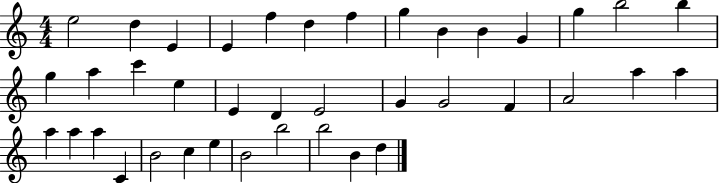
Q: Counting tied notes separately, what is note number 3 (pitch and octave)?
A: E4